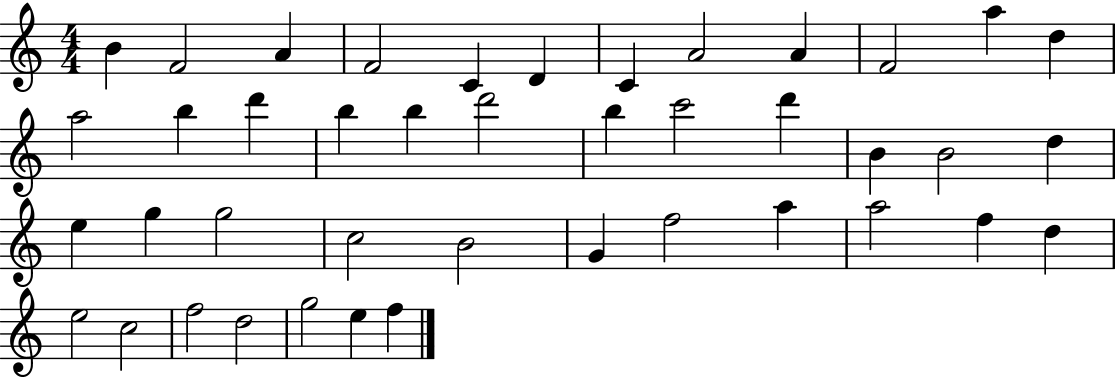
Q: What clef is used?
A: treble